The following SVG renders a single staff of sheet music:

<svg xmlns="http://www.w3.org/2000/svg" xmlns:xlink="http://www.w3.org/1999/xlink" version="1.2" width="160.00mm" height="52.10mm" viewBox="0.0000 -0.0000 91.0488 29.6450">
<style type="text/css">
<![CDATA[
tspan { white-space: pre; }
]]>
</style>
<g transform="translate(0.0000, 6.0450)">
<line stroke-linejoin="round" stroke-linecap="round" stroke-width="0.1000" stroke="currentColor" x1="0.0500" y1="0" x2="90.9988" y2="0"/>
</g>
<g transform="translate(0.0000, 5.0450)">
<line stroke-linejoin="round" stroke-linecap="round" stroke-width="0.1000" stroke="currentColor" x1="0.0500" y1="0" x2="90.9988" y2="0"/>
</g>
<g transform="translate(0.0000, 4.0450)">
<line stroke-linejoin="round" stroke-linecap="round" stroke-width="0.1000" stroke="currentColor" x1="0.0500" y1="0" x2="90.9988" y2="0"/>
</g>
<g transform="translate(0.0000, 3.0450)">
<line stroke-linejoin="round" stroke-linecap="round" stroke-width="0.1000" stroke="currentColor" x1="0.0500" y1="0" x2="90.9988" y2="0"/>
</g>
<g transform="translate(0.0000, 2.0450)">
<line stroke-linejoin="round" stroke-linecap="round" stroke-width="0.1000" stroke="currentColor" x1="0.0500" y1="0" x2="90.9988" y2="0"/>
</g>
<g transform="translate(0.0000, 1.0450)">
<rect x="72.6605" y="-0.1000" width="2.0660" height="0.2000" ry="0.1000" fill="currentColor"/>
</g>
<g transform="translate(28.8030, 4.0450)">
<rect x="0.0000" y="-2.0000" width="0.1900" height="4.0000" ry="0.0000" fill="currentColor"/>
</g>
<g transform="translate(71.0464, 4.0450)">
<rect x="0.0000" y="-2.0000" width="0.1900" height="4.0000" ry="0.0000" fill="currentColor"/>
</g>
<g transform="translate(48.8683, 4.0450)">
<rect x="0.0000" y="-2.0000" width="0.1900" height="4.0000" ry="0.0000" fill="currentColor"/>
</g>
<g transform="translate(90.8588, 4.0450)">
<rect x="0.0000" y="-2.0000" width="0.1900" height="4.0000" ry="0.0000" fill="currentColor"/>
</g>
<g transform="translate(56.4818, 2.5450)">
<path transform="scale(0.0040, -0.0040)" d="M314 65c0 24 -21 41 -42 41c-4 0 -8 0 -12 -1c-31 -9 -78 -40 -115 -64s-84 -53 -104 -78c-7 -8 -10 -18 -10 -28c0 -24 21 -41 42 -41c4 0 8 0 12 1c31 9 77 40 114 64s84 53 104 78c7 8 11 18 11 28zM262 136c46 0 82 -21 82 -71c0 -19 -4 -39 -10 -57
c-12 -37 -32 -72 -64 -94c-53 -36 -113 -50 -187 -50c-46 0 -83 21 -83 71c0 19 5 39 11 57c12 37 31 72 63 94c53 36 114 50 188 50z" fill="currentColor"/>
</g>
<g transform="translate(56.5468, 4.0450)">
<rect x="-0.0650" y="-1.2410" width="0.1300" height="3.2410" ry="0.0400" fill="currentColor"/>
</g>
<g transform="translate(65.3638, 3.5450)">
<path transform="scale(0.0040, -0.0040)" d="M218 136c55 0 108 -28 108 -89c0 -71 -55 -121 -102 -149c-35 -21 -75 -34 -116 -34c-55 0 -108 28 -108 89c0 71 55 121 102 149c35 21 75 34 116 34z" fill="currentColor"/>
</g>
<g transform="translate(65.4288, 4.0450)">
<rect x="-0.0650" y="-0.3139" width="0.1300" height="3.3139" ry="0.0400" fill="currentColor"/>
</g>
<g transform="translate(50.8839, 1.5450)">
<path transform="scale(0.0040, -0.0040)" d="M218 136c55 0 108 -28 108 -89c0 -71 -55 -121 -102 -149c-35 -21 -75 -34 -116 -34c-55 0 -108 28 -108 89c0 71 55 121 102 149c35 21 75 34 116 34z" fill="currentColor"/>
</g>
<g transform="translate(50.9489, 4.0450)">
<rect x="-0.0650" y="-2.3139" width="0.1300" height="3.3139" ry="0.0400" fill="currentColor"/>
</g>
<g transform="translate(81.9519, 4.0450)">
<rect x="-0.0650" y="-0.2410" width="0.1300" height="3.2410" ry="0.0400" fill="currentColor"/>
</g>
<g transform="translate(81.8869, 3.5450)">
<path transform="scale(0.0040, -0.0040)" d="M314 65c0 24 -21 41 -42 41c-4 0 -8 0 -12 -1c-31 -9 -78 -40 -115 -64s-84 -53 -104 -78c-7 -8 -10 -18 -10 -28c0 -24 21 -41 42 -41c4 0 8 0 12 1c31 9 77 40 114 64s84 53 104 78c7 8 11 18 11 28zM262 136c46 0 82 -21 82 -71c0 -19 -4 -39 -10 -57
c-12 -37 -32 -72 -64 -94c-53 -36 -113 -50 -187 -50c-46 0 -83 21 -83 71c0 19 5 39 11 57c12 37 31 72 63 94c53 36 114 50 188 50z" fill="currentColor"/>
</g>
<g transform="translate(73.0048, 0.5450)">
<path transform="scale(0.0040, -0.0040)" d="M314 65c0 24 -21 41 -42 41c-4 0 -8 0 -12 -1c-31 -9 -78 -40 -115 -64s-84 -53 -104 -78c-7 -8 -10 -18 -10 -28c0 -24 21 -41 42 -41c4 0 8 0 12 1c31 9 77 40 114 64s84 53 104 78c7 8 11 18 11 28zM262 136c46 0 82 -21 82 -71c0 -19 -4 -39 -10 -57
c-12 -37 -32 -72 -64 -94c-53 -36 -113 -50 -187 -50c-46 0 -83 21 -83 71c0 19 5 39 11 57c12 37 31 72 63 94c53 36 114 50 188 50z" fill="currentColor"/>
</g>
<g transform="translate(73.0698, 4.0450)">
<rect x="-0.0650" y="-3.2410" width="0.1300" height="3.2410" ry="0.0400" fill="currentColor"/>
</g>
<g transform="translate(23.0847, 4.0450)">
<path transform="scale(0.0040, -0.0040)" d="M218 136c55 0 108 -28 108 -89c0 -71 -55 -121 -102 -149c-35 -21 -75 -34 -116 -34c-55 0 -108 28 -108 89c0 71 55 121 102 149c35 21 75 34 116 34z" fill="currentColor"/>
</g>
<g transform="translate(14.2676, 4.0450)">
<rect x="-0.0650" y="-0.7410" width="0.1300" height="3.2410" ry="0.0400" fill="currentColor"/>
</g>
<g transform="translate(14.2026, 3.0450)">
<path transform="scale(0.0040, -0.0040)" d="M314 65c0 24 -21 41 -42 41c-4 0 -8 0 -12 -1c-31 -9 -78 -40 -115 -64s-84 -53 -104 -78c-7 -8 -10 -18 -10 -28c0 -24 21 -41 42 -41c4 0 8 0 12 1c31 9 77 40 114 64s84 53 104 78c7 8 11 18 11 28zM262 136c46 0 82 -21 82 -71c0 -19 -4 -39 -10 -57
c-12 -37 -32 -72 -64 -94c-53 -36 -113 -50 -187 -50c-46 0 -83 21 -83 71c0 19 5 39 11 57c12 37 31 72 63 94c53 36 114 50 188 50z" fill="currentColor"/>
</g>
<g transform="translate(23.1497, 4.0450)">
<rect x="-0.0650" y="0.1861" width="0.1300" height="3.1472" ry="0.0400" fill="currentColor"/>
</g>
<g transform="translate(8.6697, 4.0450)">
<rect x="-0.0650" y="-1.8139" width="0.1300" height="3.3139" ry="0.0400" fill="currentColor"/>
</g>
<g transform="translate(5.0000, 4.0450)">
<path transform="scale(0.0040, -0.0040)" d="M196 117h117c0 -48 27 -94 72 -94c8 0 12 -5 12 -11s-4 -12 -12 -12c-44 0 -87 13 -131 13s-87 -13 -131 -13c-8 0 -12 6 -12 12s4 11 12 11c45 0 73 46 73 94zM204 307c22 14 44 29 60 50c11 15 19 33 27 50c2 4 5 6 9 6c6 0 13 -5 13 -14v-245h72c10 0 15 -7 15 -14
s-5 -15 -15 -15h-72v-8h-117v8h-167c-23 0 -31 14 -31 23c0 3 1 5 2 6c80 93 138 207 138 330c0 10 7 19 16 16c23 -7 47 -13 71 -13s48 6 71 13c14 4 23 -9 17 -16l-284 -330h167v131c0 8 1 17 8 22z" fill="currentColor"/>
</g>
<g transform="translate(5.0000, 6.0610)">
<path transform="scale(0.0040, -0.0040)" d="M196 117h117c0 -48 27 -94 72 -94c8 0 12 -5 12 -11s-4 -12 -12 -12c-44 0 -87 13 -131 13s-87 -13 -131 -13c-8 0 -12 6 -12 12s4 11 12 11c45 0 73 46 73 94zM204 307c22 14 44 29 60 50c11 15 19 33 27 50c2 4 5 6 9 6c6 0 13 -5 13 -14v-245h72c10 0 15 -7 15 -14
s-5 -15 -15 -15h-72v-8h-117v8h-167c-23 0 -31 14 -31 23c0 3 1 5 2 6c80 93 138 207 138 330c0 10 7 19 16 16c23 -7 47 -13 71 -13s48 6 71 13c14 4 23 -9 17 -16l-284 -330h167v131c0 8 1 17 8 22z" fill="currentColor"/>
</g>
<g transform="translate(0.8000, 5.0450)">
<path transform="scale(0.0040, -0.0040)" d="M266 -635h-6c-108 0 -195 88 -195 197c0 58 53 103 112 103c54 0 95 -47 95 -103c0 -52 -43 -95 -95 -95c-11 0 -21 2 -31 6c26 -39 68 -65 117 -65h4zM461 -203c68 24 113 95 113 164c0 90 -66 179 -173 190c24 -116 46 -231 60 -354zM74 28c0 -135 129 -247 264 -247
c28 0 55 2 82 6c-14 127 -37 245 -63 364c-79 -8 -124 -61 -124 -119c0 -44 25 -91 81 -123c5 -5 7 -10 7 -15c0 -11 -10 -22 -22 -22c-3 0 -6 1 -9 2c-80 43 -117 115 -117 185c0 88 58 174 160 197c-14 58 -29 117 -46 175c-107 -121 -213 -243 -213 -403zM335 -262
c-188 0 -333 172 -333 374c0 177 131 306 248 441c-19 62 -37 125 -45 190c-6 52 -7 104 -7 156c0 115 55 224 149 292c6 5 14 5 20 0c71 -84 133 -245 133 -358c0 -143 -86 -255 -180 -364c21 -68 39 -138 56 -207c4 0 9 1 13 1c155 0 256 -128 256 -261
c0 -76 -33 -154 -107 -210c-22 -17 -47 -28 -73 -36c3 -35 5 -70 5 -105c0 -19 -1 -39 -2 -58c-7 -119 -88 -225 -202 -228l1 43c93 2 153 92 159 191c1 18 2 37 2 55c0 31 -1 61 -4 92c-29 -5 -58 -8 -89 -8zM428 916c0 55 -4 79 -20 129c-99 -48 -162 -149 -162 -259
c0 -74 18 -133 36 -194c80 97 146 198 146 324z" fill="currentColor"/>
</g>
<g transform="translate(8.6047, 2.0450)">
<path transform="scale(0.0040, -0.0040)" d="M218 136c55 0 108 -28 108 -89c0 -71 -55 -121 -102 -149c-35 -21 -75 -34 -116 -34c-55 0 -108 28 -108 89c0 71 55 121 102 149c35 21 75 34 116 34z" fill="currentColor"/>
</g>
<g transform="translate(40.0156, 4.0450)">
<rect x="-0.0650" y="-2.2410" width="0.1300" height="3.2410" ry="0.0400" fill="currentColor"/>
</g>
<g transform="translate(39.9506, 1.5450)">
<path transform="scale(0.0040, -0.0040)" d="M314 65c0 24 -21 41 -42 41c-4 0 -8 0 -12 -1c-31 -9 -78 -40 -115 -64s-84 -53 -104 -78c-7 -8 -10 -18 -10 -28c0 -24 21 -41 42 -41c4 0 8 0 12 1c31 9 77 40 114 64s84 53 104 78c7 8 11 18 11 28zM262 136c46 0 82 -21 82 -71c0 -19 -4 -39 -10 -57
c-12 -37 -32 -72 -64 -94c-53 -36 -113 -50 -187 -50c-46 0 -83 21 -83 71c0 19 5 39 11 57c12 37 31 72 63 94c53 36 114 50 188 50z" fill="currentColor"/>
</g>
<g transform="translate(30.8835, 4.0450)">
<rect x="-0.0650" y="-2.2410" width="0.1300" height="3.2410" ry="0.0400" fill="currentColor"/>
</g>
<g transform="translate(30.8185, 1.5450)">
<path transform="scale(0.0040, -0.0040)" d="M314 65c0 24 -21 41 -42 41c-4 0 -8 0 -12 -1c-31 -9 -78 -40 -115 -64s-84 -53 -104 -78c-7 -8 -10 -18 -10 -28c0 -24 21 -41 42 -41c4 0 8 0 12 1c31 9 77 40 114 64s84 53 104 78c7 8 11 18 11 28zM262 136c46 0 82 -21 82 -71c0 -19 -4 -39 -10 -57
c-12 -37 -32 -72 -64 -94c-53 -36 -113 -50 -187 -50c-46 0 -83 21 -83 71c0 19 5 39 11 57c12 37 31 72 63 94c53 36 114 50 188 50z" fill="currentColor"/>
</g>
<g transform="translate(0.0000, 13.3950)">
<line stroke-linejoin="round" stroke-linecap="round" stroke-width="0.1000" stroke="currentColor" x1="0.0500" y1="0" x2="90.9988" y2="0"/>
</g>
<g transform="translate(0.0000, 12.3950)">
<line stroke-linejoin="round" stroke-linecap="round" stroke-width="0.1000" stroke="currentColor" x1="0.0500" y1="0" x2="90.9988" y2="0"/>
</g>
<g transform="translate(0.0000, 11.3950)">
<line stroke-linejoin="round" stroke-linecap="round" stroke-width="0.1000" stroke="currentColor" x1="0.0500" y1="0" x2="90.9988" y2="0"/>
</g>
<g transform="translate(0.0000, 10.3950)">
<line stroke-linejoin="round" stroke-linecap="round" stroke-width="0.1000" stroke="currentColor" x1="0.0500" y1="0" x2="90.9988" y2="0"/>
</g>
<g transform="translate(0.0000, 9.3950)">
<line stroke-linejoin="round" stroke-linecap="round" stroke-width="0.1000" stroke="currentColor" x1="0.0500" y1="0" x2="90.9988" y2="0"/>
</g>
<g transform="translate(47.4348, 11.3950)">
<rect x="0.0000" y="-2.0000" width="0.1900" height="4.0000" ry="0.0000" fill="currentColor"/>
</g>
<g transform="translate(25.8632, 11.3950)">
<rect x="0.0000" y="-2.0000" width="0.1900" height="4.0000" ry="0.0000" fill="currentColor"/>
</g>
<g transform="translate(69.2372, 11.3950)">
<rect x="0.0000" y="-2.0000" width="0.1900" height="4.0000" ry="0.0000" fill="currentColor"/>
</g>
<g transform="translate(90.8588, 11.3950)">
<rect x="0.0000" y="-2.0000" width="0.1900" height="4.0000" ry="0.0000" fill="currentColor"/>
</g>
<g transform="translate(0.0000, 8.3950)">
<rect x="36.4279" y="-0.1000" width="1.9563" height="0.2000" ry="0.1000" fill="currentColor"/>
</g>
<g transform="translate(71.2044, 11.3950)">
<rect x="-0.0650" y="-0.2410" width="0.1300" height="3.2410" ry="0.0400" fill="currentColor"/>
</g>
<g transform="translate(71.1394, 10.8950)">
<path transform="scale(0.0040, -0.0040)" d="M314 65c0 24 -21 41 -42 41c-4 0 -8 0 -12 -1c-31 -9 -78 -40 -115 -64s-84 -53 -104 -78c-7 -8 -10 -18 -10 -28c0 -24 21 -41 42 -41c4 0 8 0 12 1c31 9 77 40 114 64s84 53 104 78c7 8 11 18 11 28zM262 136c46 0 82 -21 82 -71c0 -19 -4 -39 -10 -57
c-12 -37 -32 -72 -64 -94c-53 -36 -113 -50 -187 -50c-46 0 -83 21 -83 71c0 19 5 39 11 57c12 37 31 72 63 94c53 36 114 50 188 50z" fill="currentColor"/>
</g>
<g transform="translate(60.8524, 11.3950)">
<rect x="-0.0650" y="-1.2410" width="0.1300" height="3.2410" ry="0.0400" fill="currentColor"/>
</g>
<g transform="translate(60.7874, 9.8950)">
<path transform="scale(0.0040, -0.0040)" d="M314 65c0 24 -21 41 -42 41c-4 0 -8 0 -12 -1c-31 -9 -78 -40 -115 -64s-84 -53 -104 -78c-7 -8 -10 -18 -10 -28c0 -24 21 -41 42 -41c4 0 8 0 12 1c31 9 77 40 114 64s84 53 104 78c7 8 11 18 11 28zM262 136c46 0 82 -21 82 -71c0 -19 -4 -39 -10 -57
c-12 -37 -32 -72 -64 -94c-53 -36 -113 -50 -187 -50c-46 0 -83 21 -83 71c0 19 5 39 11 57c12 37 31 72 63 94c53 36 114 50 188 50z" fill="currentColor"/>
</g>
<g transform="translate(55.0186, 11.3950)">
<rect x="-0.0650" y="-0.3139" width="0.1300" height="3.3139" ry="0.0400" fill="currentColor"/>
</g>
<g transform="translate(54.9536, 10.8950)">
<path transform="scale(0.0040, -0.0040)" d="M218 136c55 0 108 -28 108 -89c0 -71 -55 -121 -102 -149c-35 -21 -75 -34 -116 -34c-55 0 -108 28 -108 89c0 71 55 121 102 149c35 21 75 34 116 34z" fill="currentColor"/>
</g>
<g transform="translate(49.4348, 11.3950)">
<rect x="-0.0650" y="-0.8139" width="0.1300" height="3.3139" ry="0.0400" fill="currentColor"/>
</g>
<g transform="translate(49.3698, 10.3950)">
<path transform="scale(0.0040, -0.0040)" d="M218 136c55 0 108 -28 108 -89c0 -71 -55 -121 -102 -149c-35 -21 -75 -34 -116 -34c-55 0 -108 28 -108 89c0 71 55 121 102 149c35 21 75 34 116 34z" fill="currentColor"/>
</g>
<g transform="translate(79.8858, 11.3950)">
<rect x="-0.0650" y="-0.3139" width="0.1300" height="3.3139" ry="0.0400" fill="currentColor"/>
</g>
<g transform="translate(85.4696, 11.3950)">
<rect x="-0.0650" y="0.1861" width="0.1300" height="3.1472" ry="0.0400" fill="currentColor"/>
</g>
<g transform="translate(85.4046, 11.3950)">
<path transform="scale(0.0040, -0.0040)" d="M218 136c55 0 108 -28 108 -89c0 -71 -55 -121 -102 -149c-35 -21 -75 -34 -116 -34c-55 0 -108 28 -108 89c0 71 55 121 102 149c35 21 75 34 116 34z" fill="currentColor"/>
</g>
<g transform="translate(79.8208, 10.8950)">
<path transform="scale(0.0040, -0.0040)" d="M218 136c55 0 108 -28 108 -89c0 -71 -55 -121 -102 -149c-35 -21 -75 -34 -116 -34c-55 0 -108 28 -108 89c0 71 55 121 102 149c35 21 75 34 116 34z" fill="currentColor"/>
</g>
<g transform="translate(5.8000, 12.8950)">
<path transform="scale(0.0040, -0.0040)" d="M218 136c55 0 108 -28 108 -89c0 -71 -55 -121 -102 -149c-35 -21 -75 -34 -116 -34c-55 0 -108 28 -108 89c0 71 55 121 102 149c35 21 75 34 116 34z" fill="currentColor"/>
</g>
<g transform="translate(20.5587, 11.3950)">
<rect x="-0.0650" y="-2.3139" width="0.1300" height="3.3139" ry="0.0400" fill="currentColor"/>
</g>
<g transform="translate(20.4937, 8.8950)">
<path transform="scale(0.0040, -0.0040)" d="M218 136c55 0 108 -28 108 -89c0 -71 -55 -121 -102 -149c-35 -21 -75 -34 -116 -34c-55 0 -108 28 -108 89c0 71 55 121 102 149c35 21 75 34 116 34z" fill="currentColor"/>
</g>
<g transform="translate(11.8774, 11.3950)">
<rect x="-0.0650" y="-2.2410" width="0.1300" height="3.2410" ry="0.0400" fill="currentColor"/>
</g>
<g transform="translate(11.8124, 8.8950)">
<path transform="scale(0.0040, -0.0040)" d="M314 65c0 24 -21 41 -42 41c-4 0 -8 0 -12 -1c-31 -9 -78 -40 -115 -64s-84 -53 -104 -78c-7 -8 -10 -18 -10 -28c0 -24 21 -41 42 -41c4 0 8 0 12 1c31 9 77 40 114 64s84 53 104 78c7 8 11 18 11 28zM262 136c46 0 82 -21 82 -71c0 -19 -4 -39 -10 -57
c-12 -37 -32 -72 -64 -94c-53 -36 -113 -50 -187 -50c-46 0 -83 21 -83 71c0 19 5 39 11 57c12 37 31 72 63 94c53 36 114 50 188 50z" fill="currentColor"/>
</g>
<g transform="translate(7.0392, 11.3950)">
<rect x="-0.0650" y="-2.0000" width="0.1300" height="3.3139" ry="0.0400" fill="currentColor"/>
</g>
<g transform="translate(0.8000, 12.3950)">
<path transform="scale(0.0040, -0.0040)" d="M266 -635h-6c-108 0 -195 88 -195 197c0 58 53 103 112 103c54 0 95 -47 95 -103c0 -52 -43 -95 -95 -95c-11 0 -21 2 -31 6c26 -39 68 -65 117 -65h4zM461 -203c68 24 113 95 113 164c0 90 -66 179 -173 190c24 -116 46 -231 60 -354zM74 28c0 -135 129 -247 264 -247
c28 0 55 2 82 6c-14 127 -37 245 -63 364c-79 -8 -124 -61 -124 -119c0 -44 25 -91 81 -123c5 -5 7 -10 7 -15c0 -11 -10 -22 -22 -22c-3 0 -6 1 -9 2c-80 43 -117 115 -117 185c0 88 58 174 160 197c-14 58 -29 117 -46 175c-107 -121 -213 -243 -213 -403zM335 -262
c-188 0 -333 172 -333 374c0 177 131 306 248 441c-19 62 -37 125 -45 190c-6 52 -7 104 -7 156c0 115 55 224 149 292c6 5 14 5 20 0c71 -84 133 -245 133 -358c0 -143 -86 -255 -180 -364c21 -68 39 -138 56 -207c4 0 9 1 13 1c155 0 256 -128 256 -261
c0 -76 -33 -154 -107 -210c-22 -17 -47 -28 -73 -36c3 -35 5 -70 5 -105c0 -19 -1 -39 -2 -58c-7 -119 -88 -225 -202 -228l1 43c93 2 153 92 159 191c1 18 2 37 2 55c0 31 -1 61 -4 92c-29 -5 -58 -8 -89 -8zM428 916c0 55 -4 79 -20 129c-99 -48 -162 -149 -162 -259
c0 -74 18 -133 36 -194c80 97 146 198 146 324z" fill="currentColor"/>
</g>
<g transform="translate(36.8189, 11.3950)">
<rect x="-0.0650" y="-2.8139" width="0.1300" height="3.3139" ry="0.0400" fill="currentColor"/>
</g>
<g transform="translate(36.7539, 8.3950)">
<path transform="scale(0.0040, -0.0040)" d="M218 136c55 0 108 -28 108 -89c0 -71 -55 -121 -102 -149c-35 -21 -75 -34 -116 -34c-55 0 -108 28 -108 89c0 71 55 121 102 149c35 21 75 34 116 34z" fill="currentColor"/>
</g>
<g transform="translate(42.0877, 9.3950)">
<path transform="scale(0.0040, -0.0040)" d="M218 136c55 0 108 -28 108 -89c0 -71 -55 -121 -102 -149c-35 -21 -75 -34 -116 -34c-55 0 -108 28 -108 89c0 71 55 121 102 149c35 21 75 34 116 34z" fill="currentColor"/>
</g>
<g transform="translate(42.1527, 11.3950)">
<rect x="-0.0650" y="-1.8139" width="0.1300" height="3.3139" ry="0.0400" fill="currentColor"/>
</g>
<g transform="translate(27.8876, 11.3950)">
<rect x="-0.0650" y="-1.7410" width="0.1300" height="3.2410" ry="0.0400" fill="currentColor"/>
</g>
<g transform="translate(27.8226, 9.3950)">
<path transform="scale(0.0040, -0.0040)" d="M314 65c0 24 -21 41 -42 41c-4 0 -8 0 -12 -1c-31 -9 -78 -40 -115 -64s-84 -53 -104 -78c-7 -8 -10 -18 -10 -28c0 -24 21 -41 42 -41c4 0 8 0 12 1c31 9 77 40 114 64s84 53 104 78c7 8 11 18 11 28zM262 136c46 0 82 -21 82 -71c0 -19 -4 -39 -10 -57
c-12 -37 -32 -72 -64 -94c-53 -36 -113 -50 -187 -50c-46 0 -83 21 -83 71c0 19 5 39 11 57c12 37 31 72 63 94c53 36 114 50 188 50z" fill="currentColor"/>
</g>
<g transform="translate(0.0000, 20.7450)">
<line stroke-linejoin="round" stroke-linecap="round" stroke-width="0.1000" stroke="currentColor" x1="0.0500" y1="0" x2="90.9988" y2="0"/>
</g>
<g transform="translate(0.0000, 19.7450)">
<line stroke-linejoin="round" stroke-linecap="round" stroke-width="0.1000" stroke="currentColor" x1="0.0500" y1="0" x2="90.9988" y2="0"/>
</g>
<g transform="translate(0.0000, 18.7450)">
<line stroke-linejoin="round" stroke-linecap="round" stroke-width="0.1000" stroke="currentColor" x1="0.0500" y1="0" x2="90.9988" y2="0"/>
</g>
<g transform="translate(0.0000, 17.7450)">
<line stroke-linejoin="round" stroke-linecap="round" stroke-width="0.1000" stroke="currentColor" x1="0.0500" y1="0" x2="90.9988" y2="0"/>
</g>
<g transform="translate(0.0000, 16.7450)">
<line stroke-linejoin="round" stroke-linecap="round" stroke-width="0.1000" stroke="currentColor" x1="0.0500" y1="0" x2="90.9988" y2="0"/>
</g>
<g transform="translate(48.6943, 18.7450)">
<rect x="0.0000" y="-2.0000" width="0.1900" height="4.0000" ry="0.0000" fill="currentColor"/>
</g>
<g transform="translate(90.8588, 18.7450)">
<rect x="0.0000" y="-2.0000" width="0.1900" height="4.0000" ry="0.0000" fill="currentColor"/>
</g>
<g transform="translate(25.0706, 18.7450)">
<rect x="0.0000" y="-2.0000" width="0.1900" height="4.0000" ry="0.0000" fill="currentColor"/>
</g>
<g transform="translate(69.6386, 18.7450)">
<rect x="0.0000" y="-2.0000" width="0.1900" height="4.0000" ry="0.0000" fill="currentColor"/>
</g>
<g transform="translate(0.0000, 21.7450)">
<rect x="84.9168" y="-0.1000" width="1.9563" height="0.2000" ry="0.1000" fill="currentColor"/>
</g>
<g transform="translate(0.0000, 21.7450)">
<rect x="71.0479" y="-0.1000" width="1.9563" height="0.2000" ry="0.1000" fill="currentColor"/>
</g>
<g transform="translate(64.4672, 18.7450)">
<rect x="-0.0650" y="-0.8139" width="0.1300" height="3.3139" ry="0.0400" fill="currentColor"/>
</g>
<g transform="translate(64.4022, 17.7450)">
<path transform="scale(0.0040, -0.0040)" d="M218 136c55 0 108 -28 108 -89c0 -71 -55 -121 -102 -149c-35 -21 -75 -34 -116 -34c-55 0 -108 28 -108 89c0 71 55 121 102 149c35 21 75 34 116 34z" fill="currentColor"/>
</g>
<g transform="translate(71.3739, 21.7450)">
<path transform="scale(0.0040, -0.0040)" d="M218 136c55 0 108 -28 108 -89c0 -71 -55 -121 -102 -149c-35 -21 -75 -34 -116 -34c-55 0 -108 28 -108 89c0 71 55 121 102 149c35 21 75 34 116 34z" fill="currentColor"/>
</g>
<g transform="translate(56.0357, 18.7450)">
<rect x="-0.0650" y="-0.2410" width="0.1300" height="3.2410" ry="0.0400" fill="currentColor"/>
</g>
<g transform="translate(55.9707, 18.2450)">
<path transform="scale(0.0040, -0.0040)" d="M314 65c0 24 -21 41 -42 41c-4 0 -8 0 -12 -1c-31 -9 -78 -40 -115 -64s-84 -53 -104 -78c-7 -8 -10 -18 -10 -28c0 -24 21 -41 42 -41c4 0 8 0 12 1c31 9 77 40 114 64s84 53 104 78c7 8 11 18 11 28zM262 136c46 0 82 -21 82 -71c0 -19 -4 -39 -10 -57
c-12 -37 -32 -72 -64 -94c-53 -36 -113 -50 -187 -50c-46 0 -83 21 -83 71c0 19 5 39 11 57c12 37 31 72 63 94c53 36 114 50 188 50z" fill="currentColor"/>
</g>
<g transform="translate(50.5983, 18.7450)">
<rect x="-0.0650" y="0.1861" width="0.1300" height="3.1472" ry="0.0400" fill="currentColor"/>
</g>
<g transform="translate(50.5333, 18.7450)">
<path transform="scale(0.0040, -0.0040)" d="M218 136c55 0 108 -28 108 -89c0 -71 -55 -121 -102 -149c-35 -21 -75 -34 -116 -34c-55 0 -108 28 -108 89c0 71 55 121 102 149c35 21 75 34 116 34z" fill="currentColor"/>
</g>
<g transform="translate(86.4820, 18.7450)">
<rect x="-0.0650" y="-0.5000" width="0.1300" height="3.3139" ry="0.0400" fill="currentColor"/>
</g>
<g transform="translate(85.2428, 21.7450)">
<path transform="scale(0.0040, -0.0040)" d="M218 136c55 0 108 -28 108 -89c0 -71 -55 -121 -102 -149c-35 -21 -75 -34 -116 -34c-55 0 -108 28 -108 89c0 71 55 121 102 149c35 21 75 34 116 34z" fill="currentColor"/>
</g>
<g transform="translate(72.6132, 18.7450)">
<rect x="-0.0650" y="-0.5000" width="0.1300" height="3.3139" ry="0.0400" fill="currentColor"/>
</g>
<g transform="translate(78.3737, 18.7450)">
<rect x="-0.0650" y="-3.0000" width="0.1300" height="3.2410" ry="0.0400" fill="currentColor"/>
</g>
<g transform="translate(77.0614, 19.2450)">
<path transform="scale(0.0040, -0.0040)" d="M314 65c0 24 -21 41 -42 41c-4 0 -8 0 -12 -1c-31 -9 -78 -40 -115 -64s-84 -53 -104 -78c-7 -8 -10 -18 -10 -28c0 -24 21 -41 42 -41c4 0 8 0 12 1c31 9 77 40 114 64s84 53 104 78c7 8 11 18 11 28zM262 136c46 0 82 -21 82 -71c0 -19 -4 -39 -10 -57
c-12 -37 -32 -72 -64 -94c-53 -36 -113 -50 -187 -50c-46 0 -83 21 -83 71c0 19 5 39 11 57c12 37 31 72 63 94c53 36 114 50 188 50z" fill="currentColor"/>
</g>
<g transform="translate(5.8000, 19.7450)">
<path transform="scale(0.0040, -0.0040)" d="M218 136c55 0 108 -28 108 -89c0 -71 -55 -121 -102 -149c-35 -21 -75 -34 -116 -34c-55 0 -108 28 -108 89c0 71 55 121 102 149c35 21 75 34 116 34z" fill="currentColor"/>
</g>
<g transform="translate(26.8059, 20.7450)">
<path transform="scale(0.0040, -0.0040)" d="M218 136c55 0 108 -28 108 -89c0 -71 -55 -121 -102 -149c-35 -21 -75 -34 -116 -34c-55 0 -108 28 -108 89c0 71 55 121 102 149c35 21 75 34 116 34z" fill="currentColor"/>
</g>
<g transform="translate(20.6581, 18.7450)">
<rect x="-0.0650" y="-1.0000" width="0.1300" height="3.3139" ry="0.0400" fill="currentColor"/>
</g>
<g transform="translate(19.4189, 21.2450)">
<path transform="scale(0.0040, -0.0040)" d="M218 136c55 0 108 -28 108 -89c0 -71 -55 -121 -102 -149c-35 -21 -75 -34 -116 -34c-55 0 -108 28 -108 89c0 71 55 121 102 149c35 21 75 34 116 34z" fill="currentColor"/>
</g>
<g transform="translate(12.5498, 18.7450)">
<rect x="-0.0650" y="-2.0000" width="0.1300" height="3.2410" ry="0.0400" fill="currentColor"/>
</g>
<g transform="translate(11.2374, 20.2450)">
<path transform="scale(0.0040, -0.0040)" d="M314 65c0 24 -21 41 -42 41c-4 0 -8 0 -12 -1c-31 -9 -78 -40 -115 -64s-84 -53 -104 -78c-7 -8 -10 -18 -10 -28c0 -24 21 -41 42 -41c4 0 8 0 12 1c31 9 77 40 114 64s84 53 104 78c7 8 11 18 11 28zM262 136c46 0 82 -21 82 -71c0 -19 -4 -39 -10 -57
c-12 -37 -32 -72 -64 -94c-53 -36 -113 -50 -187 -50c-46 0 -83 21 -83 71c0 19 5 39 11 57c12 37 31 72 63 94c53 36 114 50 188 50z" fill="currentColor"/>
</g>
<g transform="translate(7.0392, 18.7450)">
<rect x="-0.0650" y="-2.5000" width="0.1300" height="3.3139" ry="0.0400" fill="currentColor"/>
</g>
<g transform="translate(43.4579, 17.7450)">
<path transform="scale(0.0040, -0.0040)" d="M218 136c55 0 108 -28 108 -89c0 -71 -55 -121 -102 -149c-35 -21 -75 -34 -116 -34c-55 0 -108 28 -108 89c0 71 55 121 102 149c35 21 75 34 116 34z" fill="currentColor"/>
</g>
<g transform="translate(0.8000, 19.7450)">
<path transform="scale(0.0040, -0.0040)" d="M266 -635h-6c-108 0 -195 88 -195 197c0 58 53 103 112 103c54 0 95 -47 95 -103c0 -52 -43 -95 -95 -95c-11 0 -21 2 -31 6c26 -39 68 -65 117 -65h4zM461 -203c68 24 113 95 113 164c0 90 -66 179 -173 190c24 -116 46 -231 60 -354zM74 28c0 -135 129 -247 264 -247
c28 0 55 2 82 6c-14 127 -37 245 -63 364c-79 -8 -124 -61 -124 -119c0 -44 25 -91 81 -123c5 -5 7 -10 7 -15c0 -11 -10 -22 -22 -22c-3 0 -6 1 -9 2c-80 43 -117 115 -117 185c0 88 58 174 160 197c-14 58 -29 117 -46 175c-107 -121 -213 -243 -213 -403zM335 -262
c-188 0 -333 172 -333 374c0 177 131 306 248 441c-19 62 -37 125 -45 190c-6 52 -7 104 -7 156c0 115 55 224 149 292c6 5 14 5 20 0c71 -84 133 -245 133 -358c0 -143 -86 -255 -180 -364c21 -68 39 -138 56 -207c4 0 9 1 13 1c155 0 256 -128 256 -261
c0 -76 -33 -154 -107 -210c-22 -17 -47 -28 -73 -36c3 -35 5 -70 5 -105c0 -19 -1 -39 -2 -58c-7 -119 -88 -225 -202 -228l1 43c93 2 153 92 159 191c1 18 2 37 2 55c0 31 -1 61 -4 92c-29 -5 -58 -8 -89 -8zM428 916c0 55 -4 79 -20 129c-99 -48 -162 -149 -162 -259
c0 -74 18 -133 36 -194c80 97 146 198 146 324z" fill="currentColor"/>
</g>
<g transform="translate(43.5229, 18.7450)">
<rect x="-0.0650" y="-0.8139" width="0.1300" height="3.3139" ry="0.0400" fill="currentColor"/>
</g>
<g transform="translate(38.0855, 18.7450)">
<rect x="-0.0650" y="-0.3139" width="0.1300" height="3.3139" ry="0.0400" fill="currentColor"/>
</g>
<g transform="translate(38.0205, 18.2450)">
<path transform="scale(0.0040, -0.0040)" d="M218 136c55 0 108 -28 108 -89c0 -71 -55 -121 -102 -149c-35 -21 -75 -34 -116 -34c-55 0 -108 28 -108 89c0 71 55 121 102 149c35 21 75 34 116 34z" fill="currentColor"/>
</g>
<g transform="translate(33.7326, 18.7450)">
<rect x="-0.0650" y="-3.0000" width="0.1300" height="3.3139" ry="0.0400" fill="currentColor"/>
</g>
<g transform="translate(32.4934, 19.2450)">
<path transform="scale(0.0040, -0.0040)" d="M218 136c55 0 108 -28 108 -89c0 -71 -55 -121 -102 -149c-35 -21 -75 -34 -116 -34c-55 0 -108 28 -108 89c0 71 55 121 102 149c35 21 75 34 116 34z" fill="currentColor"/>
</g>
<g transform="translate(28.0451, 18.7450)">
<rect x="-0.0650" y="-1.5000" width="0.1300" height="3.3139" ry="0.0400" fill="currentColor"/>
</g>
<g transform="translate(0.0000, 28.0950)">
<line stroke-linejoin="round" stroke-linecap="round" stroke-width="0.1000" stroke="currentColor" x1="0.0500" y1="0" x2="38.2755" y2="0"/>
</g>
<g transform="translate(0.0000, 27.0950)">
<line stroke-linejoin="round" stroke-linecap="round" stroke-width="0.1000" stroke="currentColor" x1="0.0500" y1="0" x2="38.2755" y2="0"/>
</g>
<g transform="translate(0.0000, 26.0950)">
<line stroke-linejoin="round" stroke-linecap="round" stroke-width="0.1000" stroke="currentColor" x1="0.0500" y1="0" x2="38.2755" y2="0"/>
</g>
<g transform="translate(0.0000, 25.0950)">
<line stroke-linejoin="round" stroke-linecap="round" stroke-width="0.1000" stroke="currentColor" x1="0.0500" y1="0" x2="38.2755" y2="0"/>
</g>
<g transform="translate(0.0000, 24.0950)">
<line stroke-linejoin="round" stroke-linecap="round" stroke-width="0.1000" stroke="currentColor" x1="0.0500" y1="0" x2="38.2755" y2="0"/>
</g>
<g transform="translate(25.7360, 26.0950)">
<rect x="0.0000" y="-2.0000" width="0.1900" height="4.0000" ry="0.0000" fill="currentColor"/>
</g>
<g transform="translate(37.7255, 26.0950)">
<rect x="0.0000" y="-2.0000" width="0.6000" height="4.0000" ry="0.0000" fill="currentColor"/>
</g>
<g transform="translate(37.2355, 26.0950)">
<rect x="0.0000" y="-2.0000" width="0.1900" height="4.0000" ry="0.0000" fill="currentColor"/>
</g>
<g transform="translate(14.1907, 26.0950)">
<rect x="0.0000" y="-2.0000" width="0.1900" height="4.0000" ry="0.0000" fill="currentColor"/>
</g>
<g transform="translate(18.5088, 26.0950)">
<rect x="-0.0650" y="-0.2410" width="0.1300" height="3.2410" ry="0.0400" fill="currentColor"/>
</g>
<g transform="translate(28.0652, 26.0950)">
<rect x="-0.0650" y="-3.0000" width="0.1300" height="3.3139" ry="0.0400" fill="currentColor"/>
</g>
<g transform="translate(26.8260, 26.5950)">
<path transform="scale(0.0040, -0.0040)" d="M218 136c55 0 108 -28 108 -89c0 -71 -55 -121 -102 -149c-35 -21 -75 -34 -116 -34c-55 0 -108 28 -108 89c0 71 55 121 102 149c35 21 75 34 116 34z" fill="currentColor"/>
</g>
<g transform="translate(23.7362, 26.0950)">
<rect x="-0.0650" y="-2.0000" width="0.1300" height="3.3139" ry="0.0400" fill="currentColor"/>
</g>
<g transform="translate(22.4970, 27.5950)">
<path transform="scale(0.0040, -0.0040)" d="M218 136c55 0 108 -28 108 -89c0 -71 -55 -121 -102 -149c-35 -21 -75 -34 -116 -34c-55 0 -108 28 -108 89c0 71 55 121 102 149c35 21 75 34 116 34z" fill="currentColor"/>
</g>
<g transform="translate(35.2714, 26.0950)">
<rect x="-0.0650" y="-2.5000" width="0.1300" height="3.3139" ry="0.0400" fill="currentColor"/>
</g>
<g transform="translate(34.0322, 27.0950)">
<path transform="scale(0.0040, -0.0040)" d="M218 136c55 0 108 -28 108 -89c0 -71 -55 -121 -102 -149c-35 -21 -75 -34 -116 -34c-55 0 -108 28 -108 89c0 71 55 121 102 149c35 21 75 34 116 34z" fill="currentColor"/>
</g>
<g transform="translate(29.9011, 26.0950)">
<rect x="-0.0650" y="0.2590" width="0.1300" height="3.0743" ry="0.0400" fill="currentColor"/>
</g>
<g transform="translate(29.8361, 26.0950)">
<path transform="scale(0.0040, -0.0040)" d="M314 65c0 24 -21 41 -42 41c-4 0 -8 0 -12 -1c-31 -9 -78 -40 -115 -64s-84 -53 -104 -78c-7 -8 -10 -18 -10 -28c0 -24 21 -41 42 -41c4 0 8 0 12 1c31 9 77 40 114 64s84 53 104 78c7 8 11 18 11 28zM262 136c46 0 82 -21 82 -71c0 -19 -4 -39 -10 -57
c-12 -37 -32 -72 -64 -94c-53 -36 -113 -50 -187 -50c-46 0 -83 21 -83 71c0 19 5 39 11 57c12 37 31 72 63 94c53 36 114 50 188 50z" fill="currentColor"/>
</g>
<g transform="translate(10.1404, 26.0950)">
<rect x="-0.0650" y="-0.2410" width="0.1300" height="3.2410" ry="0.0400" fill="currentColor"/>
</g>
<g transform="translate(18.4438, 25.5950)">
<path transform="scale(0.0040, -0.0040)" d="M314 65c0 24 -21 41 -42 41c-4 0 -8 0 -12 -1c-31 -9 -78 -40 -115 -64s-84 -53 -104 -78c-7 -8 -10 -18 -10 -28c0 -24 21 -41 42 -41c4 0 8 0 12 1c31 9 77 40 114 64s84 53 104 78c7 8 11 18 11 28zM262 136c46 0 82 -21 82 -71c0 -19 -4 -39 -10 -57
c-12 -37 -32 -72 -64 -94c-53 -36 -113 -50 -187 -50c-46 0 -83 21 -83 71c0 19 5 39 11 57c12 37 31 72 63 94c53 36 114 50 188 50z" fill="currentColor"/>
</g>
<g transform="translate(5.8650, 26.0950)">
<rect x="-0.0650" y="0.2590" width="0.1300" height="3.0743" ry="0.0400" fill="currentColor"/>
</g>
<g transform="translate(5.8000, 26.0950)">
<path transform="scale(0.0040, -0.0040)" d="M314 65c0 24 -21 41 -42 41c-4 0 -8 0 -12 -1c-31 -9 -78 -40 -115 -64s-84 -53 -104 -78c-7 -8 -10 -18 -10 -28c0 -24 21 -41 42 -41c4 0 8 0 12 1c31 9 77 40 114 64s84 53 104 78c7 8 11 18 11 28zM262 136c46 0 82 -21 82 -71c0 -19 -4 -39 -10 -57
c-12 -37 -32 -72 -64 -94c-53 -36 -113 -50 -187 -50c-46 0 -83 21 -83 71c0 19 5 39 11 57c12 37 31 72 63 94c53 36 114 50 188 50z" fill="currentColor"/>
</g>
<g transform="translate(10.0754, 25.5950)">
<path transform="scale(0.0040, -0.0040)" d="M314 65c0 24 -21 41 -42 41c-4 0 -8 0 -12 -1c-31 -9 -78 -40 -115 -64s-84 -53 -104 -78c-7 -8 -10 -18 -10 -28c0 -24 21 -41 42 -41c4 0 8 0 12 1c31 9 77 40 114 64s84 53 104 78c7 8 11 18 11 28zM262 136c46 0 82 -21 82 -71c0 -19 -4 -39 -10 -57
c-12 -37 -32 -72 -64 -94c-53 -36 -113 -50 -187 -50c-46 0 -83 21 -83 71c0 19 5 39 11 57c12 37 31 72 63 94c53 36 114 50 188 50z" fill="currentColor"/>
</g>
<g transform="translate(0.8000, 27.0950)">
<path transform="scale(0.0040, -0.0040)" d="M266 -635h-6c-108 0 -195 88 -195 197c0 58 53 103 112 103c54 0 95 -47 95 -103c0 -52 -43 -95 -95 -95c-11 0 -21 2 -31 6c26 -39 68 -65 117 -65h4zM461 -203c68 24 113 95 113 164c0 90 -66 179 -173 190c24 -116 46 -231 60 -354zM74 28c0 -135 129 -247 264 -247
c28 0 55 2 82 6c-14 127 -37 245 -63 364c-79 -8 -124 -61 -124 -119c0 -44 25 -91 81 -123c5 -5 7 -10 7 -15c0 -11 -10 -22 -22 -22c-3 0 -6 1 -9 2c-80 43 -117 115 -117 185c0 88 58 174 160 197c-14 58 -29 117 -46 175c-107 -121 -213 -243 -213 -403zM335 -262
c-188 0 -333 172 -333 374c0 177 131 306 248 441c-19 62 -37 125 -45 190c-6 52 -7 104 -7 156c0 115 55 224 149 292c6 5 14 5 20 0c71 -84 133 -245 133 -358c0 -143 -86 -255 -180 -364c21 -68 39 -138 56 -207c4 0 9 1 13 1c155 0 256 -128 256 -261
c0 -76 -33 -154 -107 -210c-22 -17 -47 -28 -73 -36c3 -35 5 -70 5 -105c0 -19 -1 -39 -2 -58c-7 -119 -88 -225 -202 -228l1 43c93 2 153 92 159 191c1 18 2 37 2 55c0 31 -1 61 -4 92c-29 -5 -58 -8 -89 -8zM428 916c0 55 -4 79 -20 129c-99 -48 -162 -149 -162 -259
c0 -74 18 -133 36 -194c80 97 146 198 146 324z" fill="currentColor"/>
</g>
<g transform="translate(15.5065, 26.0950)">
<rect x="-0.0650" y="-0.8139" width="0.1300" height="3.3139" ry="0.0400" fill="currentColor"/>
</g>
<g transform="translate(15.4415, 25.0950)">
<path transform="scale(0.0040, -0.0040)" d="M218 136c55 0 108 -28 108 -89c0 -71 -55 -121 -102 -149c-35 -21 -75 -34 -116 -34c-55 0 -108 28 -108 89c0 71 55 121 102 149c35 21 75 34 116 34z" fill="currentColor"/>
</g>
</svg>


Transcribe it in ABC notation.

X:1
T:
M:4/4
L:1/8
K:C
f2 d4 B2 | g4 g4 | g2 e4 c2 | b4 c4 |
F2 g4 g2 | f4 a2 f2 | d2 c2 e4 | c4 c2 B2 |
G2 F4 D2 | E2 A2 c2 d2 | B2 c4 d2 | C2 A4 C2 |
B4 c4 | d2 c4 F2 | A2 B4 G2 |]